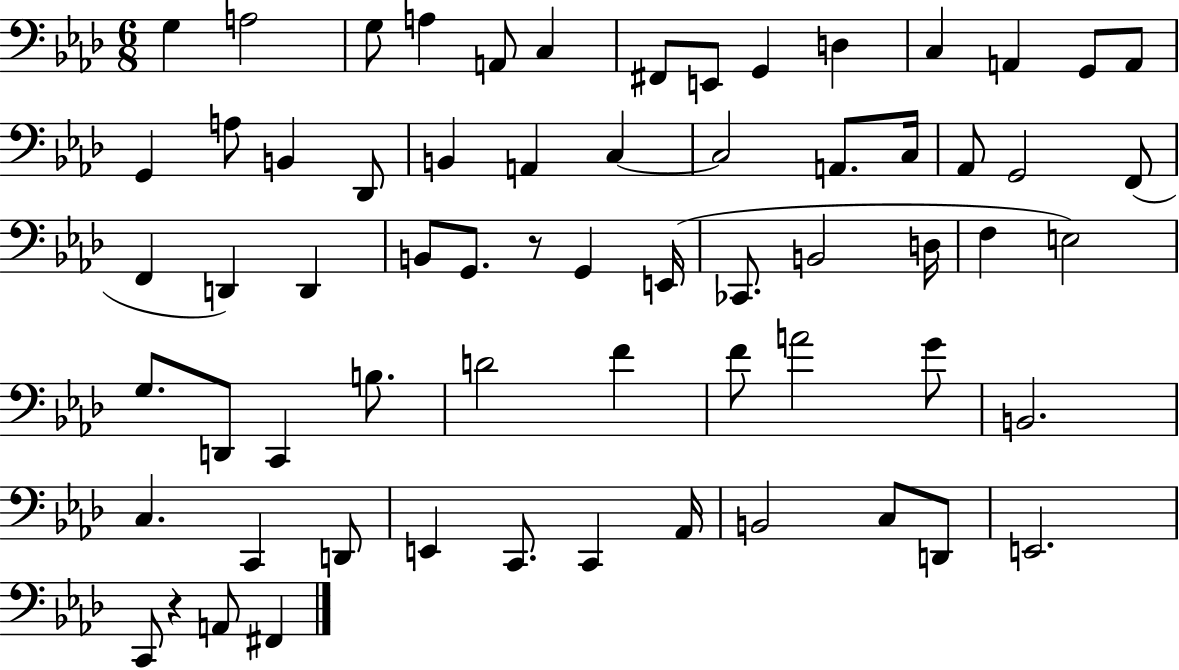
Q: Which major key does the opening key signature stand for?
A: Ab major